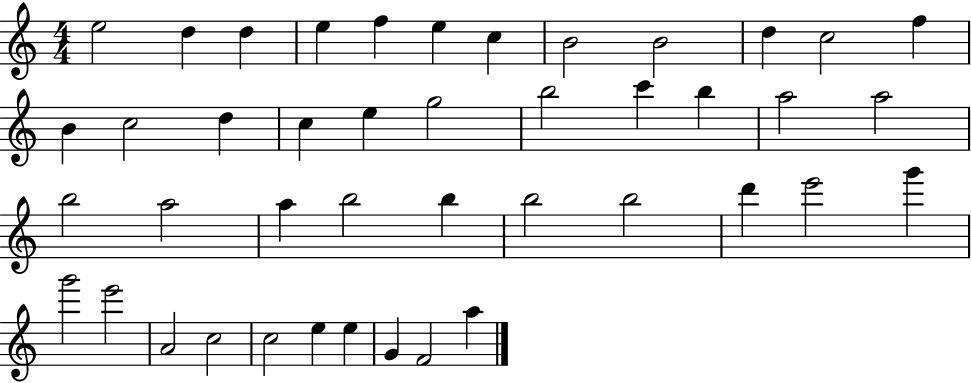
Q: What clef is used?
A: treble